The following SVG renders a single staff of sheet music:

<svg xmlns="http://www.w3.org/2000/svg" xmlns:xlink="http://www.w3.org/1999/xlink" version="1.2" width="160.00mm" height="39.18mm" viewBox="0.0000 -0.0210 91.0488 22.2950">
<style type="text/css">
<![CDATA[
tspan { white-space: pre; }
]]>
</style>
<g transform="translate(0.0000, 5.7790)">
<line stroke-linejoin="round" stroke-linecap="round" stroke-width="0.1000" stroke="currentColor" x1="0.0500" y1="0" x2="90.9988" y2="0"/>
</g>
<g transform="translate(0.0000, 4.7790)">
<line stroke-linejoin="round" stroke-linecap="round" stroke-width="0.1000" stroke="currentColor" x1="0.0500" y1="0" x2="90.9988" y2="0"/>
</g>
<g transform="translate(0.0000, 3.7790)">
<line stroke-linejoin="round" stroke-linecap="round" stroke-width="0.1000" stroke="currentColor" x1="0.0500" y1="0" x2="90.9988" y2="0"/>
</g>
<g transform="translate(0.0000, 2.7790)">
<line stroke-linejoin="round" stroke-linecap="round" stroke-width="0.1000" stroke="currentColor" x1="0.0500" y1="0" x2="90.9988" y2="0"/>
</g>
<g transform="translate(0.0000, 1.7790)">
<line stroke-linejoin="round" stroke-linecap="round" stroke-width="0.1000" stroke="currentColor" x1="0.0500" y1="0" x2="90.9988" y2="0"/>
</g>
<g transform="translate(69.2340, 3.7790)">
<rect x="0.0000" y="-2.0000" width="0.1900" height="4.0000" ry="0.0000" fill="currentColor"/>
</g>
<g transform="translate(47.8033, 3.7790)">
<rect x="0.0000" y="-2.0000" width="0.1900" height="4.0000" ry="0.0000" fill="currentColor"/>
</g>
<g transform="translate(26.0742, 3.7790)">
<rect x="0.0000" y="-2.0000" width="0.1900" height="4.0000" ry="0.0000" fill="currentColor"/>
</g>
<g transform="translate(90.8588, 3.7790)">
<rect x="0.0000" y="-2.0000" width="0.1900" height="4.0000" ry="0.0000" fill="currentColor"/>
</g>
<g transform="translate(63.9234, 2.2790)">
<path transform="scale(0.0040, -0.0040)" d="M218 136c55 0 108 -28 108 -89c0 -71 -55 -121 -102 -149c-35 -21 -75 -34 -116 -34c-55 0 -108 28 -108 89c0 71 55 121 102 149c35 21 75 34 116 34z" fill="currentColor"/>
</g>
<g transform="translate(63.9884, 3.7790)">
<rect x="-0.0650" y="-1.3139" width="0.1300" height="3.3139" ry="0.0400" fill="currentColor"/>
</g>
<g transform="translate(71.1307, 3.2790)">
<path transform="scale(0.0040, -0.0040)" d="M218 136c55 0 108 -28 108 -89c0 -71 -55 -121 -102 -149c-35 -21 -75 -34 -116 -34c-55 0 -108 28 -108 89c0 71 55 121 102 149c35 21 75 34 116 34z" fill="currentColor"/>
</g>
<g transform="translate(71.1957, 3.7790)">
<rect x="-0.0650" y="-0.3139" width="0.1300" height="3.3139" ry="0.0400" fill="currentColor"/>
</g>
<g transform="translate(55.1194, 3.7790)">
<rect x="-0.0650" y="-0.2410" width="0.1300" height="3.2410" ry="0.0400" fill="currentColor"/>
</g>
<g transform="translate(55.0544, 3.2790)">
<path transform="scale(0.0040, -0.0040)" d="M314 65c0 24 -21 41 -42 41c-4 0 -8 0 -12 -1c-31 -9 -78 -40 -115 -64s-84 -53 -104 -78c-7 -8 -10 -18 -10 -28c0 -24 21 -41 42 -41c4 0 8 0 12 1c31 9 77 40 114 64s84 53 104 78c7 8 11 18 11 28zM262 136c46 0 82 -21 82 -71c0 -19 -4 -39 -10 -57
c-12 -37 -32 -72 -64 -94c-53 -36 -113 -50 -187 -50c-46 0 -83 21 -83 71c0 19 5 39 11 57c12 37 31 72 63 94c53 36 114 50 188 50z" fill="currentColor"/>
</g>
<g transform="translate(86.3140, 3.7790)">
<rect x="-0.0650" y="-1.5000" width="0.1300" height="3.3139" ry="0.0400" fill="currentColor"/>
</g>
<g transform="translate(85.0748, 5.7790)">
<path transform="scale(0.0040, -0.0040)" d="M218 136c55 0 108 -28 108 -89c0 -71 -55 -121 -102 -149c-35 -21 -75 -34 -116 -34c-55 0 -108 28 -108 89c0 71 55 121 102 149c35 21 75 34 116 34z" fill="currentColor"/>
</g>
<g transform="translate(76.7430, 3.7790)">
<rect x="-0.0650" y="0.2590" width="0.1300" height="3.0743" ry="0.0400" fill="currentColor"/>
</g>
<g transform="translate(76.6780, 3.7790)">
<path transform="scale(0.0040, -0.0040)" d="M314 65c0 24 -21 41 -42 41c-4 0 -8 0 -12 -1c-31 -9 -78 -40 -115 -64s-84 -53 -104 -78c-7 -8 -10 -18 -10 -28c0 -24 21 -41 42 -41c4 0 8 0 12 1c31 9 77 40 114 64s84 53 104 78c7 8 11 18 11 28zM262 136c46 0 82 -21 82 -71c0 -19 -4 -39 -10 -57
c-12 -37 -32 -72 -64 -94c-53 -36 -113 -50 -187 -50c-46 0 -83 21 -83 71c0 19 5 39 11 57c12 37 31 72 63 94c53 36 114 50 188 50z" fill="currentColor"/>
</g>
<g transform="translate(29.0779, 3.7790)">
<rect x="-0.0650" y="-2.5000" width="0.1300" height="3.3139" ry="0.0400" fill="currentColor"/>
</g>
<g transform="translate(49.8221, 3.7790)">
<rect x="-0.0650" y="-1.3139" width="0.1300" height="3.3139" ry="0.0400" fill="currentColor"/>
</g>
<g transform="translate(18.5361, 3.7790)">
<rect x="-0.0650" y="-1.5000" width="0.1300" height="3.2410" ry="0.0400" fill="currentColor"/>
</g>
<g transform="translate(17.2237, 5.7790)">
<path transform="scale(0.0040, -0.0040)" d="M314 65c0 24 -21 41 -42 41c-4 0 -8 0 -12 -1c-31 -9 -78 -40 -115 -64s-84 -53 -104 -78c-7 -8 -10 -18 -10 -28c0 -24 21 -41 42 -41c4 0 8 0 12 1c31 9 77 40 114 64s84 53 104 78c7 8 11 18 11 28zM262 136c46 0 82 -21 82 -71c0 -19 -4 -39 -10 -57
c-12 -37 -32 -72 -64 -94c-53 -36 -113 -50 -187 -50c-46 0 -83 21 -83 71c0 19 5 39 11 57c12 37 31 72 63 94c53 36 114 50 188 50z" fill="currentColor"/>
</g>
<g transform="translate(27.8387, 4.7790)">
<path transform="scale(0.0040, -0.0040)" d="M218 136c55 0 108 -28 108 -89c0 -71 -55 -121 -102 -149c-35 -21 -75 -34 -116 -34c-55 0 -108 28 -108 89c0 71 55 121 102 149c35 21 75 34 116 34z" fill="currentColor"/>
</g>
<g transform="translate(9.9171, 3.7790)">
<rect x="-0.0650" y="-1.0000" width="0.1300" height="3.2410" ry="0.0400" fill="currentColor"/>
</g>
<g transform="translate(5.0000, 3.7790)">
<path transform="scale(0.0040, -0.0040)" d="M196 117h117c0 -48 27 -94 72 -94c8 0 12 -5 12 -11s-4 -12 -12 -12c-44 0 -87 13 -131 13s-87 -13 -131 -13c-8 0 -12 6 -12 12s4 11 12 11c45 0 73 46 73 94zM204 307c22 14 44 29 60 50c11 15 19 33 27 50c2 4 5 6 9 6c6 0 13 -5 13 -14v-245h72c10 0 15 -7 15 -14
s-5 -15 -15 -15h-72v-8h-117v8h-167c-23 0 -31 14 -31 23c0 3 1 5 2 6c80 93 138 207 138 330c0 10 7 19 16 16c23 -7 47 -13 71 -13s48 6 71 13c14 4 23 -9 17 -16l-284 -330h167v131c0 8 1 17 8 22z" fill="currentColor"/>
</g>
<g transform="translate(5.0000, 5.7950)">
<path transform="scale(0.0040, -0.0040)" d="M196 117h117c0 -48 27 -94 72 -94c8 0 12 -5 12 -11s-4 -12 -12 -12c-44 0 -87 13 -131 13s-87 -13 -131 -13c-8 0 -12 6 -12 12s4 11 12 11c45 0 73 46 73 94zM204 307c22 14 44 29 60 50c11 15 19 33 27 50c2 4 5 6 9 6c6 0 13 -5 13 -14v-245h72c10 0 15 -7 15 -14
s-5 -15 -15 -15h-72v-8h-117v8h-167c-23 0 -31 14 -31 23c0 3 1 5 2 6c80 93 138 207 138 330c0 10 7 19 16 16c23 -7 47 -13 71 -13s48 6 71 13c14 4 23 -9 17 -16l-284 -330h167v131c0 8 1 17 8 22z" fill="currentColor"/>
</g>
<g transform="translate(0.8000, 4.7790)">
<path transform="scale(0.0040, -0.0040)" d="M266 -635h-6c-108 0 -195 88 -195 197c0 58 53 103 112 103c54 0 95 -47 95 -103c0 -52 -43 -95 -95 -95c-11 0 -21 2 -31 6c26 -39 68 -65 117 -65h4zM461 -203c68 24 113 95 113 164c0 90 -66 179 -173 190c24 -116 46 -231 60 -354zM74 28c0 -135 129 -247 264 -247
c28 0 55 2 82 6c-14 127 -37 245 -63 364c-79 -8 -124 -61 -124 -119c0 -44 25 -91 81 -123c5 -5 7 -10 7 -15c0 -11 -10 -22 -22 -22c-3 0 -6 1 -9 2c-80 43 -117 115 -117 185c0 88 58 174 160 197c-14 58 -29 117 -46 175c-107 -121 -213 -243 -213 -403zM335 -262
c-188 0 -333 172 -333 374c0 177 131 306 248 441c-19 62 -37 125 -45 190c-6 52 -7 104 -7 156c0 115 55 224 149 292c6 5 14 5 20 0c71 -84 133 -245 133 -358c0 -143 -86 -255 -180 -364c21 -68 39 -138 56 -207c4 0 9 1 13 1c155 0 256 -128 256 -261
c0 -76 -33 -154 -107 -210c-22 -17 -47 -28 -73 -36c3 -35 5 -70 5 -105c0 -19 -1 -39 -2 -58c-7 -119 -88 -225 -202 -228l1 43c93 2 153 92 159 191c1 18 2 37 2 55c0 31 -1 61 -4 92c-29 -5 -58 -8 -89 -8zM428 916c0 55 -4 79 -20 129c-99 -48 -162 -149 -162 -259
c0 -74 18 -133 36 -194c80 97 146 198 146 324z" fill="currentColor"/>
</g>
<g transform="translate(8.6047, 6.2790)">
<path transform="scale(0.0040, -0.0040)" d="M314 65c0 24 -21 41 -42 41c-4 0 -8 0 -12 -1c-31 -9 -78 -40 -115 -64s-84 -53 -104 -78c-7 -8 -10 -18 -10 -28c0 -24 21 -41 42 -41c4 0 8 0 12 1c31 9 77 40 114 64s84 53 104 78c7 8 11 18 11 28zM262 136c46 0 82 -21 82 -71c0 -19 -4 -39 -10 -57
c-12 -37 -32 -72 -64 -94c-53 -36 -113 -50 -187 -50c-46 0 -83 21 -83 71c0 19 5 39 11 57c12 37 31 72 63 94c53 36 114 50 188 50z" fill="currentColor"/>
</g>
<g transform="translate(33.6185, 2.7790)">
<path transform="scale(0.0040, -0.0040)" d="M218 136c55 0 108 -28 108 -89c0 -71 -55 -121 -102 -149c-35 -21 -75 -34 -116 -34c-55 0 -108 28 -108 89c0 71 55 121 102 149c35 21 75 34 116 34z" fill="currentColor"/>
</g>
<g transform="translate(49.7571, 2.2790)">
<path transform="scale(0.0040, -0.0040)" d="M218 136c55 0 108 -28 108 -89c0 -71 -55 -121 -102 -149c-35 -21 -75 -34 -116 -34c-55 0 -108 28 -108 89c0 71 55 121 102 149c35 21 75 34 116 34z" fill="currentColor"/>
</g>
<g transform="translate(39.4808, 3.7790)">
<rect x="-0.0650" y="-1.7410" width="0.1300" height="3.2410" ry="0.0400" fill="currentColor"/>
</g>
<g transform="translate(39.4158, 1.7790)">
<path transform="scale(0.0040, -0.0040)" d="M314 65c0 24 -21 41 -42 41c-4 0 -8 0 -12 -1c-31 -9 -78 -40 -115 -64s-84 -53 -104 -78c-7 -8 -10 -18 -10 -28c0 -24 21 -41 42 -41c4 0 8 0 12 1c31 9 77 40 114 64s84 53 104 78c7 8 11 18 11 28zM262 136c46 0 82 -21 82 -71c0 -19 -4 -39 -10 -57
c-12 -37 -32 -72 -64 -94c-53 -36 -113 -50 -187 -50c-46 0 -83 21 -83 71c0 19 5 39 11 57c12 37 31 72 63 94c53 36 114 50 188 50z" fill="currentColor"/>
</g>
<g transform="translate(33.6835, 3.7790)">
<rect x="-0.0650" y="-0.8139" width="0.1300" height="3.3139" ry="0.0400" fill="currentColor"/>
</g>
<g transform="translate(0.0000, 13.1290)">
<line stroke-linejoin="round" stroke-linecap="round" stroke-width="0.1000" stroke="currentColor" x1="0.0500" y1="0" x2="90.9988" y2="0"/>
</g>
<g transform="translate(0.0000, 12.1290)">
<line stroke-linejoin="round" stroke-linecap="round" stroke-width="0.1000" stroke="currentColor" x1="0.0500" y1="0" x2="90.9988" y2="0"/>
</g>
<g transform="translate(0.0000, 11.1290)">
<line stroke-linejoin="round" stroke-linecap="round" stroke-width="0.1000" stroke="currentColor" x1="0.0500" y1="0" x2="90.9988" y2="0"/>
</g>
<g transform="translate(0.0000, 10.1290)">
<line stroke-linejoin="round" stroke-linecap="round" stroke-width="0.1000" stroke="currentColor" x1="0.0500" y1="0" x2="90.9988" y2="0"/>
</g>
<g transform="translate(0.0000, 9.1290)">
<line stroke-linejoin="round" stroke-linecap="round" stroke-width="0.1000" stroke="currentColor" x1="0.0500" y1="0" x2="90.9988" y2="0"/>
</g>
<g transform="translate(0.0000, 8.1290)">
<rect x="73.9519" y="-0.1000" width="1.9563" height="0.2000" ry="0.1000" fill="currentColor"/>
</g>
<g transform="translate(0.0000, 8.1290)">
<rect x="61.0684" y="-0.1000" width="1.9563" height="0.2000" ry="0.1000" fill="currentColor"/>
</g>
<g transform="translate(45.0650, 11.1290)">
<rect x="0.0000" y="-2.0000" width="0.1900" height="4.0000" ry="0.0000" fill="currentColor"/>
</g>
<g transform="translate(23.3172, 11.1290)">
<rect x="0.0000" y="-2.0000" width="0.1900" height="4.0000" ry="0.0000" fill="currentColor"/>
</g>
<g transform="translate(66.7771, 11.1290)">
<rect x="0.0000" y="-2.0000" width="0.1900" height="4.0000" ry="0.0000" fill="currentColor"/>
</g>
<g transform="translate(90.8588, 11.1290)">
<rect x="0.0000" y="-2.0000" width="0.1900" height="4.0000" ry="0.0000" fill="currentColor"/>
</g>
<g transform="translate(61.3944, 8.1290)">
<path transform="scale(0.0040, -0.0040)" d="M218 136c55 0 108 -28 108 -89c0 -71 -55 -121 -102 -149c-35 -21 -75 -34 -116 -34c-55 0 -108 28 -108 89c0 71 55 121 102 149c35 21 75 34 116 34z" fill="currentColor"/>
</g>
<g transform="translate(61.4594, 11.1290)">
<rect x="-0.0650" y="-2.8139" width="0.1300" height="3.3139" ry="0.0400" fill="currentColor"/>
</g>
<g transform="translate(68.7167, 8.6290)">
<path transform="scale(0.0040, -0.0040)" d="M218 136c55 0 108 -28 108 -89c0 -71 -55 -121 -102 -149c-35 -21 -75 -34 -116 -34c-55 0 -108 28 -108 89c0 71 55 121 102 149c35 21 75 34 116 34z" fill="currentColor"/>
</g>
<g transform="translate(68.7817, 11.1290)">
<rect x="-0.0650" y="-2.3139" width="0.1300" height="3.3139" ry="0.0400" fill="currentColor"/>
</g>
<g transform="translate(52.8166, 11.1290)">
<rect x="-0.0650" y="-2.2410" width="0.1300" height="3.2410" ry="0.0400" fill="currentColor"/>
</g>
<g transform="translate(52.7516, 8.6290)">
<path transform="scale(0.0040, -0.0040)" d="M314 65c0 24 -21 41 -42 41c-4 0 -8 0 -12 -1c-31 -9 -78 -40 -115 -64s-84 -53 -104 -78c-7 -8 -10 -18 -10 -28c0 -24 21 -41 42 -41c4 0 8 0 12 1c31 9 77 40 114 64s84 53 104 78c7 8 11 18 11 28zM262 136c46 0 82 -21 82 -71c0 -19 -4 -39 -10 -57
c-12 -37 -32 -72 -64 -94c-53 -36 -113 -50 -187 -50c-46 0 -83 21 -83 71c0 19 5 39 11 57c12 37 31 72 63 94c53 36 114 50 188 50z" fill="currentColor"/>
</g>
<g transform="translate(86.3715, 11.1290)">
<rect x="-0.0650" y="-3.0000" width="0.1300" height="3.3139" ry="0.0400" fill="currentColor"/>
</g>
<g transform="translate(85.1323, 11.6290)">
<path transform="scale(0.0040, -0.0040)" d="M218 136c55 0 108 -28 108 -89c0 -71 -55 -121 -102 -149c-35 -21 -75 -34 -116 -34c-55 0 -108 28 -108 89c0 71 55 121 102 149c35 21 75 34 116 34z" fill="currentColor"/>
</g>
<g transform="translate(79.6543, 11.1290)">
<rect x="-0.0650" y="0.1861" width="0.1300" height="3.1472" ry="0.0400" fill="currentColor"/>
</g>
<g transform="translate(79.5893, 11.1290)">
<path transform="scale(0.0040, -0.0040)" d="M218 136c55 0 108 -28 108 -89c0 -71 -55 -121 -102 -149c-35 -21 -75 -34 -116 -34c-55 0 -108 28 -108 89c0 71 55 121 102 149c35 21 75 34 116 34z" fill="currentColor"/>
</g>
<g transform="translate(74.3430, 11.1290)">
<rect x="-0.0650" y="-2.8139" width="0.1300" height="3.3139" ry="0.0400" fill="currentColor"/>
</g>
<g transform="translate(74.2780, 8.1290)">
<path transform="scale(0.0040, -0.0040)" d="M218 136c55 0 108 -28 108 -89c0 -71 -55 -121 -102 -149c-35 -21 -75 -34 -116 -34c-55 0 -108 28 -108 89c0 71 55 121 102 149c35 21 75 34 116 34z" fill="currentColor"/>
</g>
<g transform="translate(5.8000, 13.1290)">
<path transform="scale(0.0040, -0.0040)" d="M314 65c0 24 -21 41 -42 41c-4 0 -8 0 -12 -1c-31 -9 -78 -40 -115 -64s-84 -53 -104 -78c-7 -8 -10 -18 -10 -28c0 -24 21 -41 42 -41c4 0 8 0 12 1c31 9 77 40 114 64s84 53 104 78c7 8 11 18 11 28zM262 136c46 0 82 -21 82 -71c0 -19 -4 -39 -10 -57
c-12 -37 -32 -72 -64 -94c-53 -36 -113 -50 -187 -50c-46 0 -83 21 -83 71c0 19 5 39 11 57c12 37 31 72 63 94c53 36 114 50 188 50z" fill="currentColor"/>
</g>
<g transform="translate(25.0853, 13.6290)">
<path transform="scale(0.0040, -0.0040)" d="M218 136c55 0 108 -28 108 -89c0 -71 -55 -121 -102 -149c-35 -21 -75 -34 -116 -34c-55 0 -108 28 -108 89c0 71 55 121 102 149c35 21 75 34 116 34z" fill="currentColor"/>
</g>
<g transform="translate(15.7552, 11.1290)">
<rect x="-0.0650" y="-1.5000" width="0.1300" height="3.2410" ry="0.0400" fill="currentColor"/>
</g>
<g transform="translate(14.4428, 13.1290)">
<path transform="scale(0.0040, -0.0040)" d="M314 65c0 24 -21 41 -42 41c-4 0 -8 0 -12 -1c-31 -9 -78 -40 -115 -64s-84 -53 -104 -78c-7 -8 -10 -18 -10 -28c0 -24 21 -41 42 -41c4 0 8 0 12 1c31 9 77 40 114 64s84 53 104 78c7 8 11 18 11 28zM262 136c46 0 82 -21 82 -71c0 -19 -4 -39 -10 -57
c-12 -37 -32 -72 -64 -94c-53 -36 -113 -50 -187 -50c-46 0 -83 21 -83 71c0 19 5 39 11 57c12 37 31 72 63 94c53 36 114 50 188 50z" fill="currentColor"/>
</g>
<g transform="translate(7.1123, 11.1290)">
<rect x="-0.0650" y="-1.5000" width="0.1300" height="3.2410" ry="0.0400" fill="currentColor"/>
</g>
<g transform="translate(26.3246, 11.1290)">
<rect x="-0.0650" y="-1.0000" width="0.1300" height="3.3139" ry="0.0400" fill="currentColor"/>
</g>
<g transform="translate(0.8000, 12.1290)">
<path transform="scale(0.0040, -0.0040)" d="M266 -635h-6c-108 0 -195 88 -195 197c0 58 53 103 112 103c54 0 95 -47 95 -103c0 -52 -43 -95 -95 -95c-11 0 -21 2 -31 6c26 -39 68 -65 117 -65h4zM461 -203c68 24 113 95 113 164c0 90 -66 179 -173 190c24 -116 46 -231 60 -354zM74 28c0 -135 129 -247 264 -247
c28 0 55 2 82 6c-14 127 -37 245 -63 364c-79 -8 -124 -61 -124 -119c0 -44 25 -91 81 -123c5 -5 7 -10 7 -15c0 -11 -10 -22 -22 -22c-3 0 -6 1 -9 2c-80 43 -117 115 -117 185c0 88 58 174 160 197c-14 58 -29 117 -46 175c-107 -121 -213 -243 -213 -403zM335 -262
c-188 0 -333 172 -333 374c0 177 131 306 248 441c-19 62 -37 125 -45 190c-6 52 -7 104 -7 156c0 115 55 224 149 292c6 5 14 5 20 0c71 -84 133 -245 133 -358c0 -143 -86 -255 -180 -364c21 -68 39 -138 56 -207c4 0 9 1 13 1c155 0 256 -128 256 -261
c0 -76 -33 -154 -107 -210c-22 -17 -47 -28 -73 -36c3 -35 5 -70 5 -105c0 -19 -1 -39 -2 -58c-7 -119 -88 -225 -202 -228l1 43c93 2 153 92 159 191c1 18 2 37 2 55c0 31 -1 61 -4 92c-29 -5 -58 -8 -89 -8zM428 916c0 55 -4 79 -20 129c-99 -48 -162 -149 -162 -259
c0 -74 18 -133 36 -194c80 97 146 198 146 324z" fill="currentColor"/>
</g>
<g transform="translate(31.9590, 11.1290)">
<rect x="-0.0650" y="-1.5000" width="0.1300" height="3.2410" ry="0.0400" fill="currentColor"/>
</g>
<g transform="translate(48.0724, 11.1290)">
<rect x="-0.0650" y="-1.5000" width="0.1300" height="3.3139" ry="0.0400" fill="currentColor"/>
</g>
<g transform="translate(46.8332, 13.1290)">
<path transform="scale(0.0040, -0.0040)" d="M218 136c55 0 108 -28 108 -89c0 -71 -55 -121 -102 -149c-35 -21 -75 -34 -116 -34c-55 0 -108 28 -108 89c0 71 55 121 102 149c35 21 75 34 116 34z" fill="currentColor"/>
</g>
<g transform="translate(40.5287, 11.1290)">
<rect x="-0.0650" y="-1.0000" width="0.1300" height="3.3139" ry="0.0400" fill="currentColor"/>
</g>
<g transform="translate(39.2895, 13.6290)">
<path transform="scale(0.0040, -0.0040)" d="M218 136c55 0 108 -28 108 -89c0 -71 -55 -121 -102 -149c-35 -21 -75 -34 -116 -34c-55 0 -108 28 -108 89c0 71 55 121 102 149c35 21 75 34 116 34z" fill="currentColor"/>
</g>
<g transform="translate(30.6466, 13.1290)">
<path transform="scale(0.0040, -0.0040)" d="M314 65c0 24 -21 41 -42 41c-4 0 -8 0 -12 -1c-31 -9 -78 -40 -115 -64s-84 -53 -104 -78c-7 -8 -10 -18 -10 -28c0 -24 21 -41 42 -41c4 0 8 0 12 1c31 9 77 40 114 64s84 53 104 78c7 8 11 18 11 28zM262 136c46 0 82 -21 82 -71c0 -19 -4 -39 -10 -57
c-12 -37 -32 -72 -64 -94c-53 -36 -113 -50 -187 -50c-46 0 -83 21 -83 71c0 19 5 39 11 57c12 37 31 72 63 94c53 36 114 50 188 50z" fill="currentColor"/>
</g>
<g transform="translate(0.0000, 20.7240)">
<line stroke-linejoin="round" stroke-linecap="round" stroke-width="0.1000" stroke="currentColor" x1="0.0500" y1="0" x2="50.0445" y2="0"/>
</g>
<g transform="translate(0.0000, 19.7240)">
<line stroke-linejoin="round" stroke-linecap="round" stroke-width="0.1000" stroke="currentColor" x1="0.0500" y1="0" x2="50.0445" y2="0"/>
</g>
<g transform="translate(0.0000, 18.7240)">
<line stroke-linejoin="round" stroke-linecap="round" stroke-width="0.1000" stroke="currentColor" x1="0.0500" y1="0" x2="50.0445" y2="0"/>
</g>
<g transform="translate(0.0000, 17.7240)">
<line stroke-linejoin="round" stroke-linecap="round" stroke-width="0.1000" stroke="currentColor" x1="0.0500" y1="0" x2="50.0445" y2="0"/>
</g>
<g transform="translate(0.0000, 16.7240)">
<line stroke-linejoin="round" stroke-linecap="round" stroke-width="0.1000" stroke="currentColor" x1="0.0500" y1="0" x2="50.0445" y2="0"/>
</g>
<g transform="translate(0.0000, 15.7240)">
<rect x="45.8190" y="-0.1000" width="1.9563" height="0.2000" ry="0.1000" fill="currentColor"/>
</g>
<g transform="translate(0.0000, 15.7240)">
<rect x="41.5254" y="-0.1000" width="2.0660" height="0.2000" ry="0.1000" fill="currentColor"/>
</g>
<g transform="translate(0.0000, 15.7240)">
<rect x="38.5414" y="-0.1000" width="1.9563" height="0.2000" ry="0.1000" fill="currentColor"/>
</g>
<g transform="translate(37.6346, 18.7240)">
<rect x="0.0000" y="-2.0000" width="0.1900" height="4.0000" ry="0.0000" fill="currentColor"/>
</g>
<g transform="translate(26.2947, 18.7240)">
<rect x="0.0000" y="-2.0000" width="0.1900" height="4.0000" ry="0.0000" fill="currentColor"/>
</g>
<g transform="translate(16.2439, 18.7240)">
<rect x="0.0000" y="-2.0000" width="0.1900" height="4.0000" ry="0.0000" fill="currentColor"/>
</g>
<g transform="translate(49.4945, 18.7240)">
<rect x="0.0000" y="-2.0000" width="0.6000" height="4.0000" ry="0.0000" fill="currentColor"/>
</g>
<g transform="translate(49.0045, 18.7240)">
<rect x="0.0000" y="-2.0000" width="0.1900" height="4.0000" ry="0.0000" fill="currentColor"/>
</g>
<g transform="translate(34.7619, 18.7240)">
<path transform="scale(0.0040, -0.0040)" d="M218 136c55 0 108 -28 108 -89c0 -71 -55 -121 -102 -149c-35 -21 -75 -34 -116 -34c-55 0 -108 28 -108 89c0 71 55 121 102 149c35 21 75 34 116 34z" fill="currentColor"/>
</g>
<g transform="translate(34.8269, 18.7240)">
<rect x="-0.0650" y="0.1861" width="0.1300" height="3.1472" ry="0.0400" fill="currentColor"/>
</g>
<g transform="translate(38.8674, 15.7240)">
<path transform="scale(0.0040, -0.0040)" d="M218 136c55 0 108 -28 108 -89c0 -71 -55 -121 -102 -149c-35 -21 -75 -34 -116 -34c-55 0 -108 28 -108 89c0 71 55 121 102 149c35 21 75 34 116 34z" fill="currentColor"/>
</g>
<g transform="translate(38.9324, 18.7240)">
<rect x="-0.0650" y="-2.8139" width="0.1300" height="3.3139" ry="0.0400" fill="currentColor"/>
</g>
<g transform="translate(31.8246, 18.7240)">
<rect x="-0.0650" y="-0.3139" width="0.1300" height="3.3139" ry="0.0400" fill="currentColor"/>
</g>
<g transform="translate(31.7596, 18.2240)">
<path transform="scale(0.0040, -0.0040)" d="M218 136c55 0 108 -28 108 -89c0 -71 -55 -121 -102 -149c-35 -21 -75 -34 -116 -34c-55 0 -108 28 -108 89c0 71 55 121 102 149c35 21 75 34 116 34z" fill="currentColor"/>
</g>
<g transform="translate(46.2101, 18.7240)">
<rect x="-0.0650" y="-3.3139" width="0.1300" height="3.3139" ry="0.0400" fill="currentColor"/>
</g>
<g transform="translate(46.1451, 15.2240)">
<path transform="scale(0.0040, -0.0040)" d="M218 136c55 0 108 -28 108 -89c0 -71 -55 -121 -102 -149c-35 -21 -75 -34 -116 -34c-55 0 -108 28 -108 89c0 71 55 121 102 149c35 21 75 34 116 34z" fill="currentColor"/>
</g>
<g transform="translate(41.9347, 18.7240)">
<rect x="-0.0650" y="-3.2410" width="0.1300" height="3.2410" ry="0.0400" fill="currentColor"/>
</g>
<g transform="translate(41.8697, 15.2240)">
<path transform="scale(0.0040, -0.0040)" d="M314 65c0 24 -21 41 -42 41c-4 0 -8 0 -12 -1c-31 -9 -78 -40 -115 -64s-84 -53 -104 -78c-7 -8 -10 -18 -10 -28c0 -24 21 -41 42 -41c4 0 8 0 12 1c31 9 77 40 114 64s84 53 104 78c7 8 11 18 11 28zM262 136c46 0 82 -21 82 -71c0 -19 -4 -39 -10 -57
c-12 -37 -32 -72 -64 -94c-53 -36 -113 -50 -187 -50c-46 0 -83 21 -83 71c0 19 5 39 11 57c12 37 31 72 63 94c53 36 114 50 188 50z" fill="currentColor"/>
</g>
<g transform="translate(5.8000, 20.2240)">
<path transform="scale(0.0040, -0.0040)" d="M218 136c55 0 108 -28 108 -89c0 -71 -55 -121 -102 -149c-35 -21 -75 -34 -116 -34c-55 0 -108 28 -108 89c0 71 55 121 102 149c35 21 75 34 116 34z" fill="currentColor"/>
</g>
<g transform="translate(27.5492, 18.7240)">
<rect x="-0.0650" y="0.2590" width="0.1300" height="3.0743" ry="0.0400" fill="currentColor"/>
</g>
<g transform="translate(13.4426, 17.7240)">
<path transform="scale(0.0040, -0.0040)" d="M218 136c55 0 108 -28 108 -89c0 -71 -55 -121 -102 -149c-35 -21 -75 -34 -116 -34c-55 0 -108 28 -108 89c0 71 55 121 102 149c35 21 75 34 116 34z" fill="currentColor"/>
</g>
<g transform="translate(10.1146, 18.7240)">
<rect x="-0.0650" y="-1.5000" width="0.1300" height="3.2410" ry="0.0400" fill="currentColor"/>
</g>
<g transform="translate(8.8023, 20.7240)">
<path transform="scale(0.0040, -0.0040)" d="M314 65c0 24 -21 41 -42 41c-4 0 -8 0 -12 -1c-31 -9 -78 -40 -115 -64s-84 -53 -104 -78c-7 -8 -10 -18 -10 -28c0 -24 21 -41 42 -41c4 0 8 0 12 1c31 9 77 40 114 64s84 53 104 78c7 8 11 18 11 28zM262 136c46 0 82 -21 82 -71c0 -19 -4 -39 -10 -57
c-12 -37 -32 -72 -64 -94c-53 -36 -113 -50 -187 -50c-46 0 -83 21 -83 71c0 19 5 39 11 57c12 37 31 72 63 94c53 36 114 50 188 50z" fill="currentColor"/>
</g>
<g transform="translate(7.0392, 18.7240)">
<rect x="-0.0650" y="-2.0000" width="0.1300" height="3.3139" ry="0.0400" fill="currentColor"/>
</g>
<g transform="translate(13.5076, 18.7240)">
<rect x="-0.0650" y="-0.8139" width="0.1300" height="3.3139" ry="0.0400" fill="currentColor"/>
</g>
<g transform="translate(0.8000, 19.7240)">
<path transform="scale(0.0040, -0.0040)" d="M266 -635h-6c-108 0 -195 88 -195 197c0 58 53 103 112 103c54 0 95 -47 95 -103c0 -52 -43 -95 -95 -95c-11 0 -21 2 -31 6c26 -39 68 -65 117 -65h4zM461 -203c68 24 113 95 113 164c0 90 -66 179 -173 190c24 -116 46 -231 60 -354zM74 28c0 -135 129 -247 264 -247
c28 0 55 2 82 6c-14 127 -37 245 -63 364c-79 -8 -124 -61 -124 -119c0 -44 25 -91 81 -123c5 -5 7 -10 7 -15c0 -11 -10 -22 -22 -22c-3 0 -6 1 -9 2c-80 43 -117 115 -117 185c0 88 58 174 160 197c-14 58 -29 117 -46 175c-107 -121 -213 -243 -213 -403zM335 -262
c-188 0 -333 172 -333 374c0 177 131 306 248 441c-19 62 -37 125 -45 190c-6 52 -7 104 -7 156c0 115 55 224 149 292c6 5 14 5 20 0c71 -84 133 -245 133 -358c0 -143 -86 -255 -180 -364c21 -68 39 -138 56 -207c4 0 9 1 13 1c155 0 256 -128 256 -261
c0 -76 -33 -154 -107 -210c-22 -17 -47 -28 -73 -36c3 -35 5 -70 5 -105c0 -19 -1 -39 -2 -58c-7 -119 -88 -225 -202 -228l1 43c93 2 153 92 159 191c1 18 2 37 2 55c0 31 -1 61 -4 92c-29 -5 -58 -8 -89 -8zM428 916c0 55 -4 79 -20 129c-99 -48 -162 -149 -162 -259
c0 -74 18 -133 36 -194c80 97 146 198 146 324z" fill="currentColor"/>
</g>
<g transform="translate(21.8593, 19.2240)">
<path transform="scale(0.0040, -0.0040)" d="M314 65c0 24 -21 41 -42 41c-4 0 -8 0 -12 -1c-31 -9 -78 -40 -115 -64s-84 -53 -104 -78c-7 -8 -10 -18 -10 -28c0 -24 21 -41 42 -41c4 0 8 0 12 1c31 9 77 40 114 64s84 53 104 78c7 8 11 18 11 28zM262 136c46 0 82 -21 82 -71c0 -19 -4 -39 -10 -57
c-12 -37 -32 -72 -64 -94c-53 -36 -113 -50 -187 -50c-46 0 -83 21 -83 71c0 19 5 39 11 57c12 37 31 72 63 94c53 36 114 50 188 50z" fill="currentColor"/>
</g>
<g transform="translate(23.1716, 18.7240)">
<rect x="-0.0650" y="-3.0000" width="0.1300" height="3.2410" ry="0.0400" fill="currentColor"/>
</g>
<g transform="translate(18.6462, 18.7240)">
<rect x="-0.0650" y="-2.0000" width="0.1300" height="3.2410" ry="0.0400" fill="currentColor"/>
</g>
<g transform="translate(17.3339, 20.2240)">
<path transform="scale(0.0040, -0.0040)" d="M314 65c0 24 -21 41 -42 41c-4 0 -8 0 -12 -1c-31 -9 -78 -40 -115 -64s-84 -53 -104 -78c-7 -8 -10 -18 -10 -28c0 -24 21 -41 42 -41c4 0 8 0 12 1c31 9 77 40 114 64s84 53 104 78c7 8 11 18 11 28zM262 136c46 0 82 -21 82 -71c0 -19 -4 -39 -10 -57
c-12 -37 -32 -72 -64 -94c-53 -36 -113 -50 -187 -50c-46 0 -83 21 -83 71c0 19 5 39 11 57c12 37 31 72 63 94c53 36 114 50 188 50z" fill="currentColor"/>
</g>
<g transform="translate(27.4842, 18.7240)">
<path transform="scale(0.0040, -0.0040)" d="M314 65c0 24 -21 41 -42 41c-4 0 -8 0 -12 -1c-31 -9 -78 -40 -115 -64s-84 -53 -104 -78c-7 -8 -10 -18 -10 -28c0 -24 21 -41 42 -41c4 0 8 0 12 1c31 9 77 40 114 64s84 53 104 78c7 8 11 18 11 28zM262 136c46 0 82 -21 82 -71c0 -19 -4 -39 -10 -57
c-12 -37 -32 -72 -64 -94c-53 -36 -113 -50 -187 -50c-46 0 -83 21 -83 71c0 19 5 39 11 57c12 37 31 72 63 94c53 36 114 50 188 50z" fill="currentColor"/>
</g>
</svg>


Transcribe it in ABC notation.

X:1
T:
M:4/4
L:1/8
K:C
D4 E4 | G2 d2 f4 | e2 c4 e2 | c2 B4 E2 |
E4 E4 | D2 E4 D2 | E2 g4 a2 | g2 a2 B2 A2 |
F2 E4 d2 | F4 A4 | B4 c2 B2 | a2 b4 b2 |]